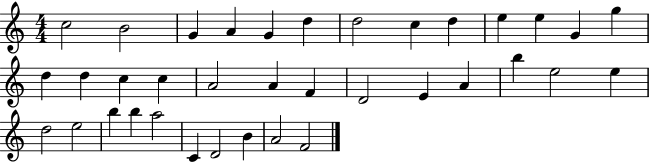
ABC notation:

X:1
T:
M:4/4
L:1/8
K:C
c4 B4 | G2 A2 G2 d2 | d4 c2 d2 | e2 e2 G2 g2 |
d2 d2 c2 c2 | A4 A2 F2 | D4 E2 A2 | b2 e4 e2 |
d4 e4 | b2 b2 a4 | C2 D4 B2 | A4 F4 |]